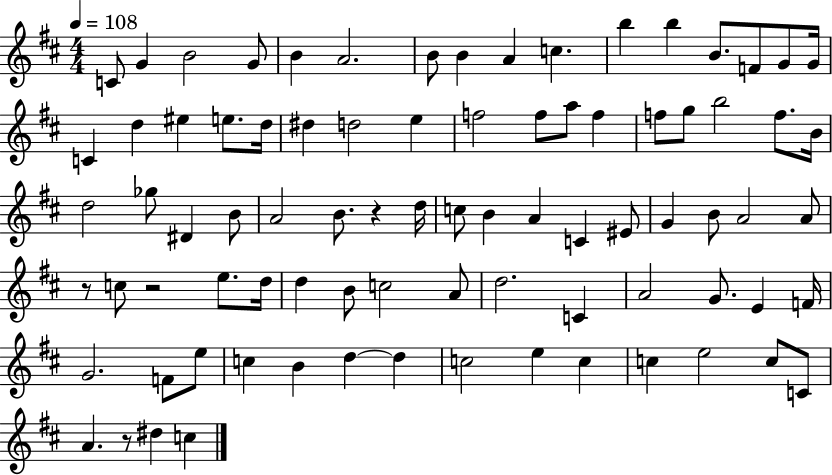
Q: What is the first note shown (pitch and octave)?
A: C4